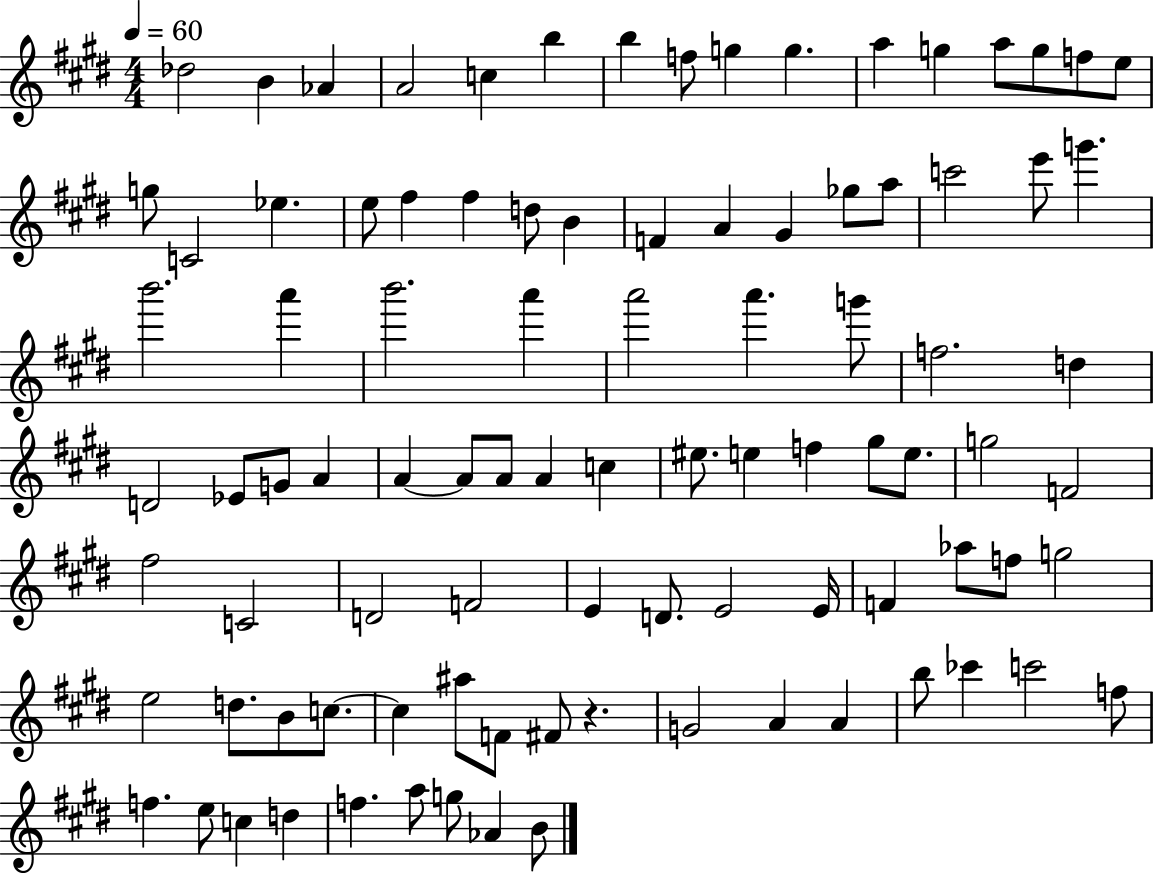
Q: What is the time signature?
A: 4/4